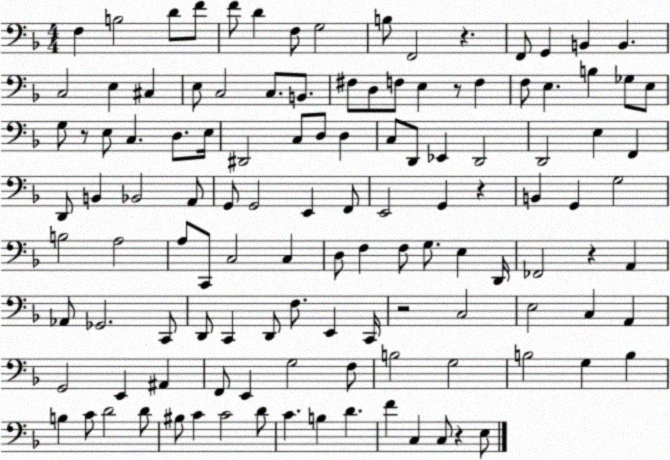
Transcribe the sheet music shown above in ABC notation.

X:1
T:
M:4/4
L:1/8
K:F clef=bass
F,2 =B,4 D F | F D2 F, G,4 | =B, F,,4 z3 | F,, G,,2 =B,,2 =B,,3 |
C,4 E,2 ^C,2 | E, C,4 C,3/2 =B,,3/2 | ^F, D, =F, E,2 z =F,2 | F, E,3 =B,2 _G, E, |
G, z E, C,3 D,3/2 E,/2 | ^D,,4 C, =D, =D,2 | C, D,, _E,,2 D,,4 | D,,4 E,2 F,,2 |
D,, =B,,2 _B,,4 A,, | G,, G,,4 E,,2 F,, | E,,4 G,,2 z2 | =B,,2 G,,2 G,4 |
=B,4 A,4 | A, C,, C,4 C,2 | D, F,2 F, G,3/2 E,2 D,,/2 | _F,,4 z2 A,,2 |
_A,, _G,,6 C,, | D,, C,,2 D,, F,3/2 E,,2 C,,/2 | z4 C,4 | E,4 C,2 A,,2 |
G,,4 E,,2 ^A,,2 | F,, E,,2 G,4 F, | =B,4 G,4 | =B,4 G,2 =B,2 |
=B,2 C D4 D | ^B, C2 C4 D | C3 =B,2 D3 | F2 C,2 C, z2 E, |]